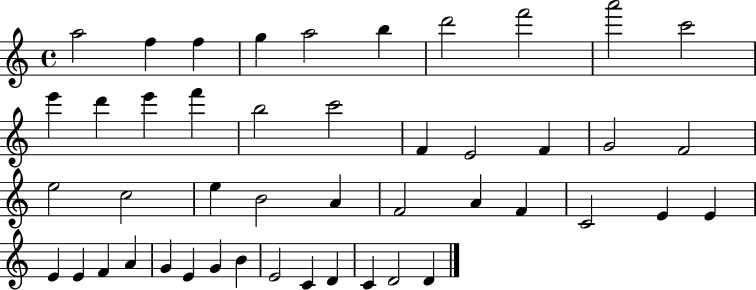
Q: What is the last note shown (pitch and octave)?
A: D4